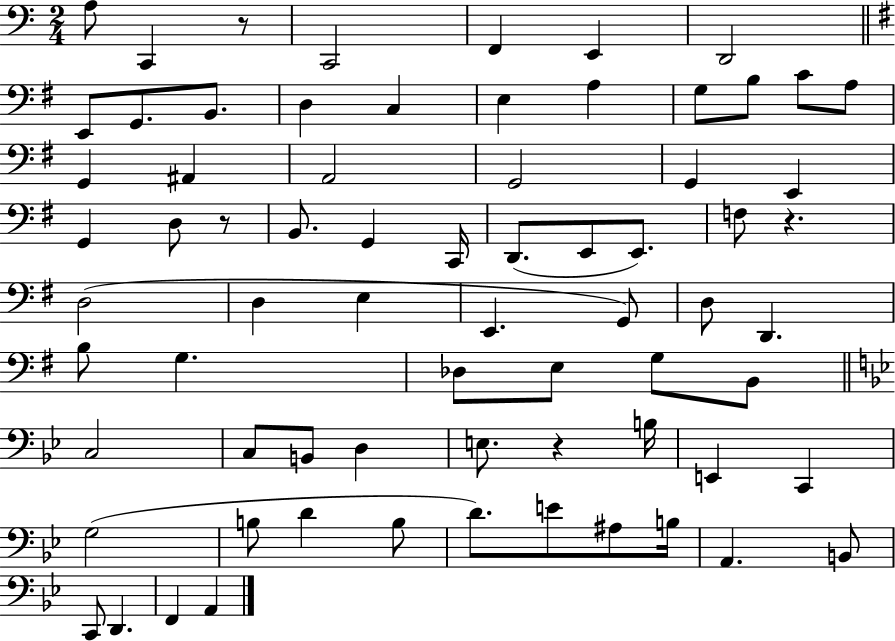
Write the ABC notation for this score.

X:1
T:
M:2/4
L:1/8
K:C clef=bass
A, C,,2 z | C,,4 | F,,2 E,,2 | D,,4 ||
K:G clef=bass
E,, G,,3/2 B,,3/2 | D,2 C,2 | E,2 A,2 | G, B, C A, |
G,,2 ^A,,2 | A,,4 | G,,4 | G,,2 E,,2 |
G,,2 D, z | B,,3/2 G,,2 C,,/2 | (D,,3/2 E,, E,,3/2) | =F, z3 |
(D,4 | D,2 E,2 | E,,3 G,,) | D, D,,3 |
B, G,3 | _D, E, G, B,, ||
K:Gm clef=bass
C,4 | C, =B,, D,2 | =E,3/2 z2 =B,/2 | =E,,2 C,,2 |
(G,4 | =B, D2 =B, | D3/2) =E ^A, =B,/2 | A,,3 =B,, |
C,, D,,3 | F,,2 A,,2 |]